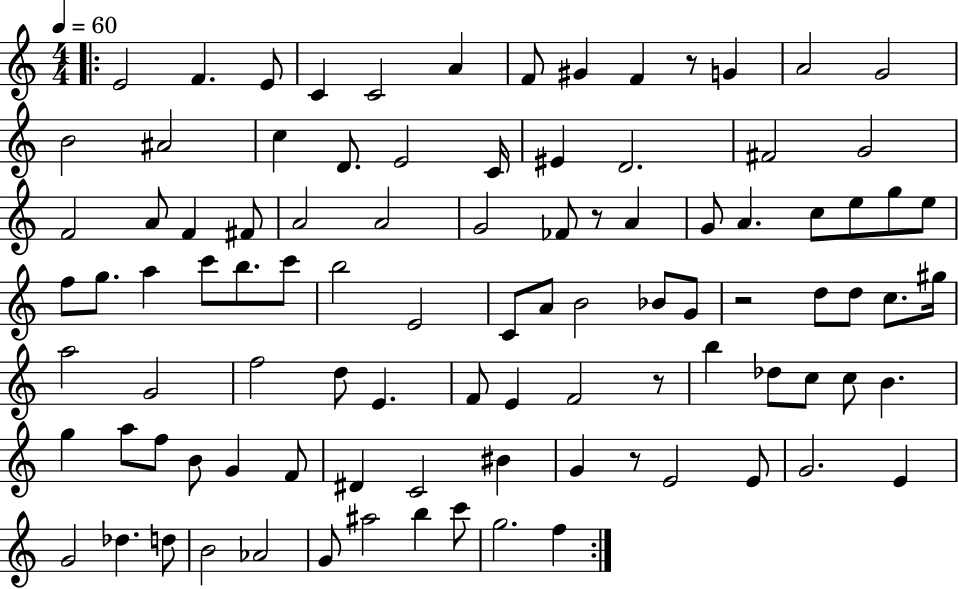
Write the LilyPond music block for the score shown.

{
  \clef treble
  \numericTimeSignature
  \time 4/4
  \key c \major
  \tempo 4 = 60
  \repeat volta 2 { \bar ".|:" e'2 f'4. e'8 | c'4 c'2 a'4 | f'8 gis'4 f'4 r8 g'4 | a'2 g'2 | \break b'2 ais'2 | c''4 d'8. e'2 c'16 | eis'4 d'2. | fis'2 g'2 | \break f'2 a'8 f'4 fis'8 | a'2 a'2 | g'2 fes'8 r8 a'4 | g'8 a'4. c''8 e''8 g''8 e''8 | \break f''8 g''8. a''4 c'''8 b''8. c'''8 | b''2 e'2 | c'8 a'8 b'2 bes'8 g'8 | r2 d''8 d''8 c''8. gis''16 | \break a''2 g'2 | f''2 d''8 e'4. | f'8 e'4 f'2 r8 | b''4 des''8 c''8 c''8 b'4. | \break g''4 a''8 f''8 b'8 g'4 f'8 | dis'4 c'2 bis'4 | g'4 r8 e'2 e'8 | g'2. e'4 | \break g'2 des''4. d''8 | b'2 aes'2 | g'8 ais''2 b''4 c'''8 | g''2. f''4 | \break }
}